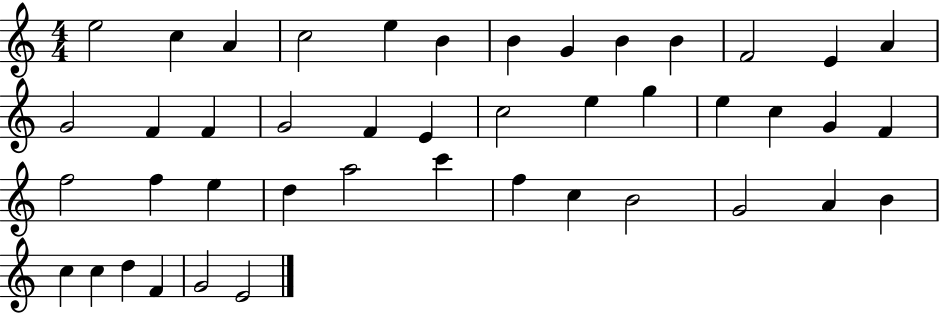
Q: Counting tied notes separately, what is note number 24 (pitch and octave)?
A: C5